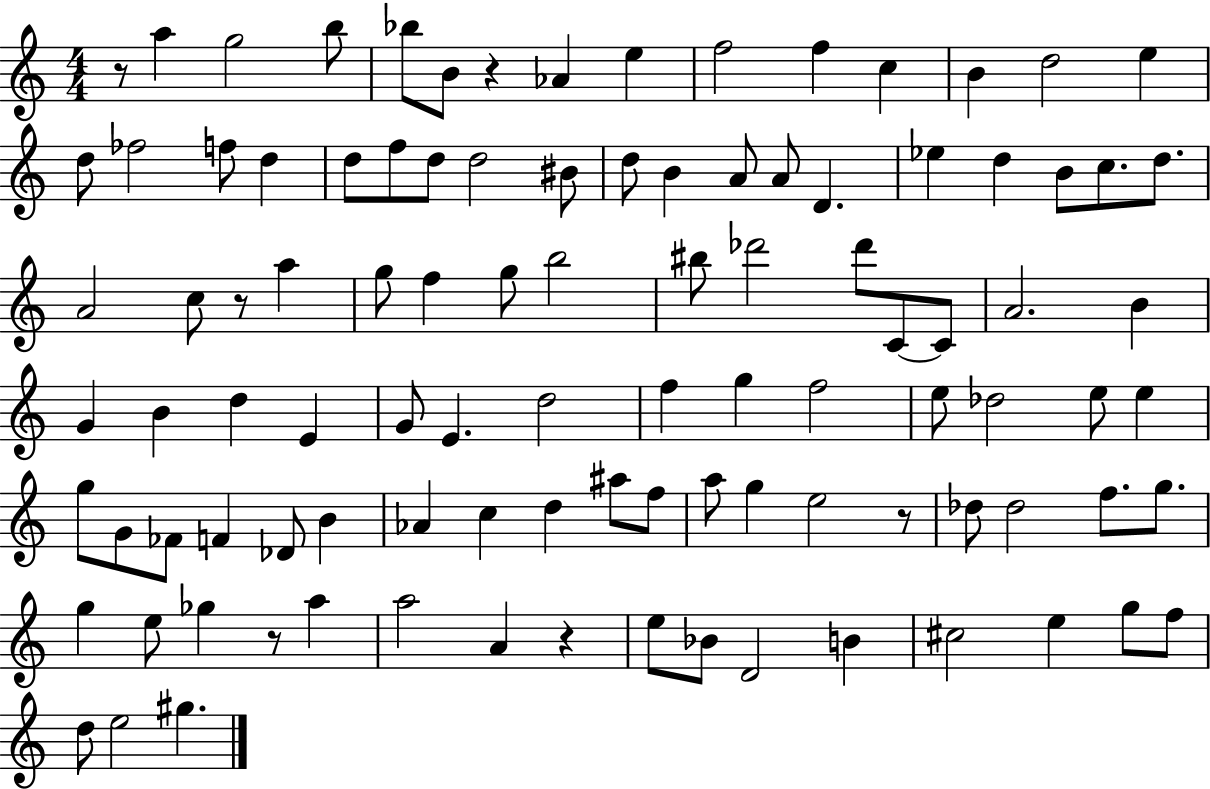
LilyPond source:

{
  \clef treble
  \numericTimeSignature
  \time 4/4
  \key c \major
  r8 a''4 g''2 b''8 | bes''8 b'8 r4 aes'4 e''4 | f''2 f''4 c''4 | b'4 d''2 e''4 | \break d''8 fes''2 f''8 d''4 | d''8 f''8 d''8 d''2 bis'8 | d''8 b'4 a'8 a'8 d'4. | ees''4 d''4 b'8 c''8. d''8. | \break a'2 c''8 r8 a''4 | g''8 f''4 g''8 b''2 | bis''8 des'''2 des'''8 c'8~ c'8 | a'2. b'4 | \break g'4 b'4 d''4 e'4 | g'8 e'4. d''2 | f''4 g''4 f''2 | e''8 des''2 e''8 e''4 | \break g''8 g'8 fes'8 f'4 des'8 b'4 | aes'4 c''4 d''4 ais''8 f''8 | a''8 g''4 e''2 r8 | des''8 des''2 f''8. g''8. | \break g''4 e''8 ges''4 r8 a''4 | a''2 a'4 r4 | e''8 bes'8 d'2 b'4 | cis''2 e''4 g''8 f''8 | \break d''8 e''2 gis''4. | \bar "|."
}